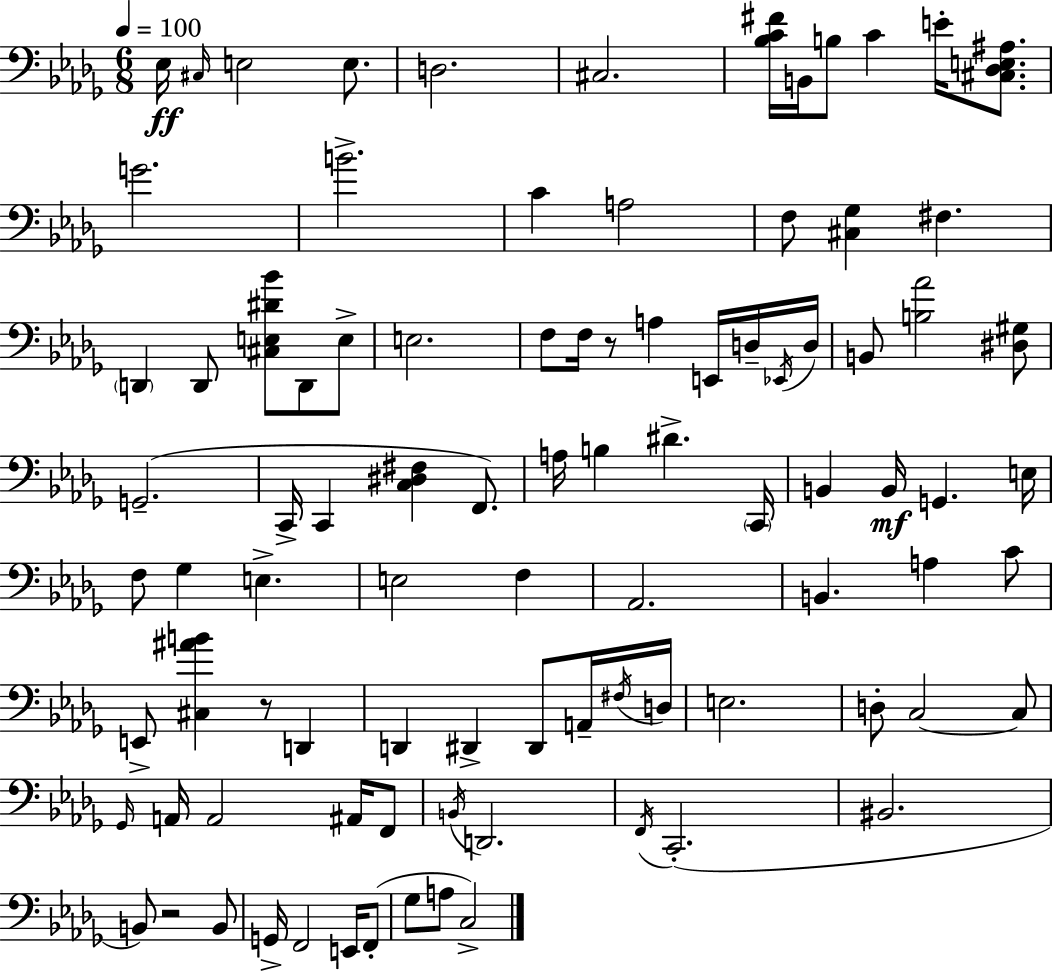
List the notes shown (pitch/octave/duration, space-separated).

Eb3/s {C#3/s} E3/h E3/e. D3/h. C#3/h. [Bb3,C4,F#4]/s B2/s B3/e C4/q E4/s [C#3,Db3,E3,A#3]/e. G4/h. B4/h. C4/q A3/h F3/e [C#3,Gb3]/q F#3/q. D2/q D2/e [C#3,E3,D#4,Bb4]/e D2/e E3/e E3/h. F3/e F3/s R/e A3/q E2/s D3/s {Eb2/s} D3/s B2/e [B3,Ab4]/h [D#3,G#3]/e G2/h. C2/s C2/q [C3,D#3,F#3]/q F2/e. A3/s B3/q D#4/q. C2/s B2/q B2/s G2/q. E3/s F3/e Gb3/q E3/q. E3/h F3/q Ab2/h. B2/q. A3/q C4/e E2/e [C#3,A#4,B4]/q R/e D2/q D2/q D#2/q D#2/e A2/s {F#3/s} D3/s E3/h. D3/e C3/h C3/e {Gb2/s} A2/s A2/h A#2/s F2/e {B2/s} D2/h. {F2/s} C2/h. B#2/h. B2/e R/h B2/e G2/s F2/h E2/s F2/e Gb3/e A3/e C3/h